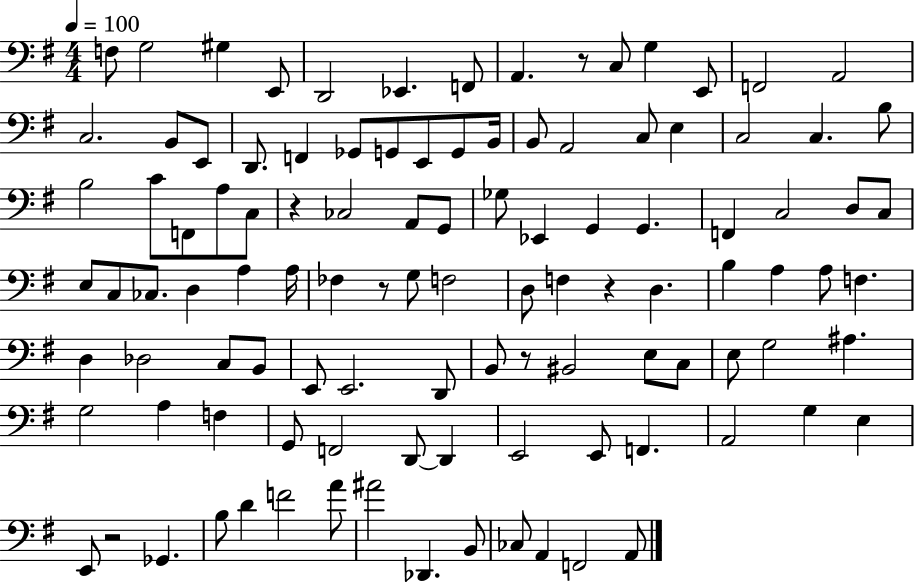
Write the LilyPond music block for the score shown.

{
  \clef bass
  \numericTimeSignature
  \time 4/4
  \key g \major
  \tempo 4 = 100
  f8 g2 gis4 e,8 | d,2 ees,4. f,8 | a,4. r8 c8 g4 e,8 | f,2 a,2 | \break c2. b,8 e,8 | d,8. f,4 ges,8 g,8 e,8 g,8 b,16 | b,8 a,2 c8 e4 | c2 c4. b8 | \break b2 c'8 f,8 a8 c8 | r4 ces2 a,8 g,8 | ges8 ees,4 g,4 g,4. | f,4 c2 d8 c8 | \break e8 c8 ces8. d4 a4 a16 | fes4 r8 g8 f2 | d8 f4 r4 d4. | b4 a4 a8 f4. | \break d4 des2 c8 b,8 | e,8 e,2. d,8 | b,8 r8 bis,2 e8 c8 | e8 g2 ais4. | \break g2 a4 f4 | g,8 f,2 d,8~ d,4 | e,2 e,8 f,4. | a,2 g4 e4 | \break e,8 r2 ges,4. | b8 d'4 f'2 a'8 | ais'2 des,4. b,8 | ces8 a,4 f,2 a,8 | \break \bar "|."
}